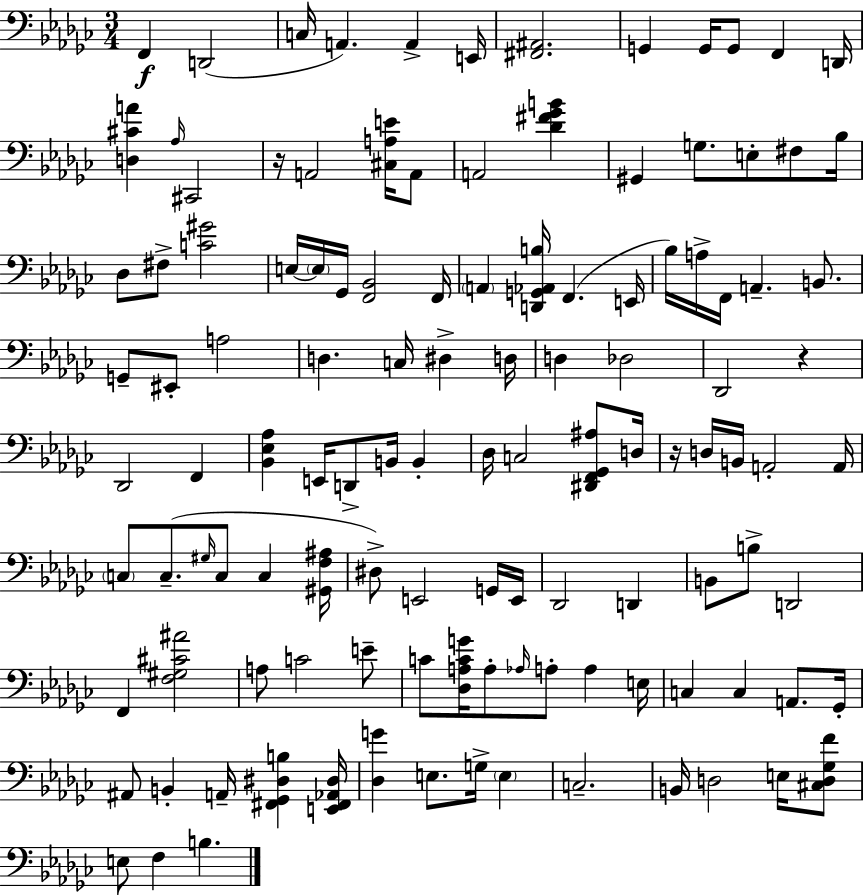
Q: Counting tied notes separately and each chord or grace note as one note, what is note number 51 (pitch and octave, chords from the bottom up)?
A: Db3